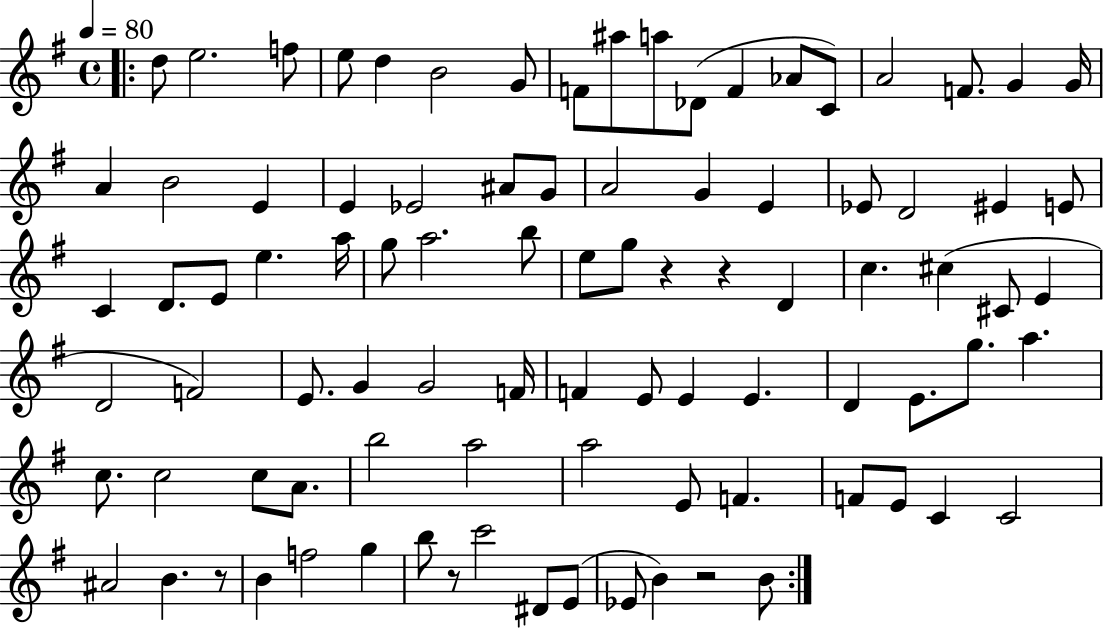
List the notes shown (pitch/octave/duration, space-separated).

D5/e E5/h. F5/e E5/e D5/q B4/h G4/e F4/e A#5/e A5/e Db4/e F4/q Ab4/e C4/e A4/h F4/e. G4/q G4/s A4/q B4/h E4/q E4/q Eb4/h A#4/e G4/e A4/h G4/q E4/q Eb4/e D4/h E#4/q E4/e C4/q D4/e. E4/e E5/q. A5/s G5/e A5/h. B5/e E5/e G5/e R/q R/q D4/q C5/q. C#5/q C#4/e E4/q D4/h F4/h E4/e. G4/q G4/h F4/s F4/q E4/e E4/q E4/q. D4/q E4/e. G5/e. A5/q. C5/e. C5/h C5/e A4/e. B5/h A5/h A5/h E4/e F4/q. F4/e E4/e C4/q C4/h A#4/h B4/q. R/e B4/q F5/h G5/q B5/e R/e C6/h D#4/e E4/e Eb4/e B4/q R/h B4/e